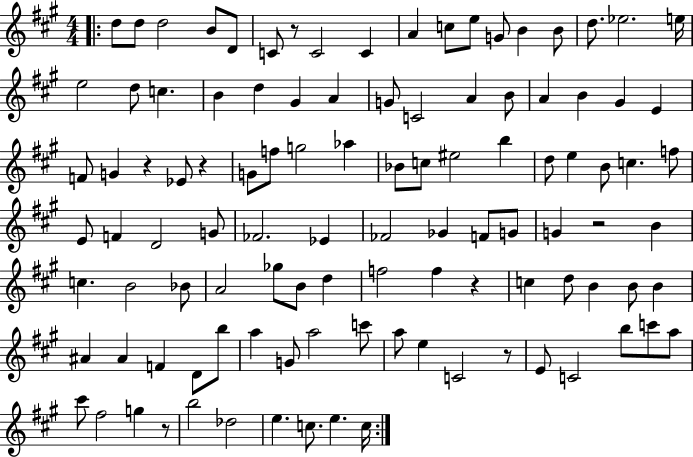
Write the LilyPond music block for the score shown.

{
  \clef treble
  \numericTimeSignature
  \time 4/4
  \key a \major
  \repeat volta 2 { \bar ".|:" d''8 d''8 d''2 b'8 d'8 | c'8 r8 c'2 c'4 | a'4 c''8 e''8 g'8 b'4 b'8 | d''8. ees''2. e''16 | \break e''2 d''8 c''4. | b'4 d''4 gis'4 a'4 | g'8 c'2 a'4 b'8 | a'4 b'4 gis'4 e'4 | \break f'8 g'4 r4 ees'8 r4 | g'8 f''8 g''2 aes''4 | bes'8 c''8 eis''2 b''4 | d''8 e''4 b'8 c''4. f''8 | \break e'8 f'4 d'2 g'8 | fes'2. ees'4 | fes'2 ges'4 f'8 g'8 | g'4 r2 b'4 | \break c''4. b'2 bes'8 | a'2 ges''8 b'8 d''4 | f''2 f''4 r4 | c''4 d''8 b'4 b'8 b'4 | \break ais'4 ais'4 f'4 d'8 b''8 | a''4 g'8 a''2 c'''8 | a''8 e''4 c'2 r8 | e'8 c'2 b''8 c'''8 a''8 | \break cis'''8 fis''2 g''4 r8 | b''2 des''2 | e''4. c''8. e''4. c''16 | }
}